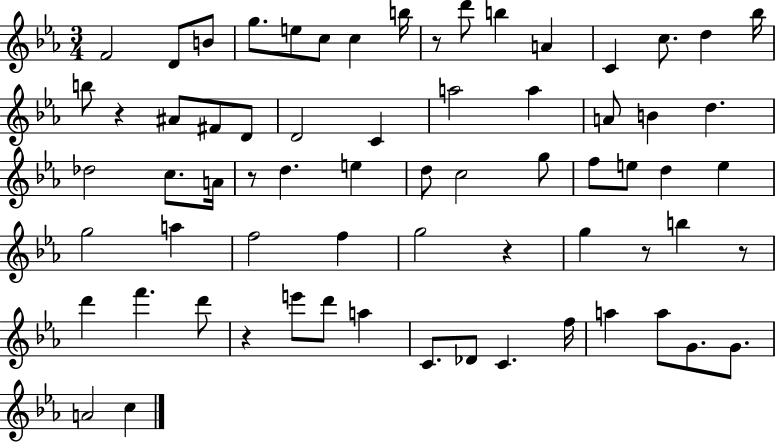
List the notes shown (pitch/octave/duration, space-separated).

F4/h D4/e B4/e G5/e. E5/e C5/e C5/q B5/s R/e D6/e B5/q A4/q C4/q C5/e. D5/q Bb5/s B5/e R/q A#4/e F#4/e D4/e D4/h C4/q A5/h A5/q A4/e B4/q D5/q. Db5/h C5/e. A4/s R/e D5/q. E5/q D5/e C5/h G5/e F5/e E5/e D5/q E5/q G5/h A5/q F5/h F5/q G5/h R/q G5/q R/e B5/q R/e D6/q F6/q. D6/e R/q E6/e D6/e A5/q C4/e. Db4/e C4/q. F5/s A5/q A5/e G4/e. G4/e. A4/h C5/q